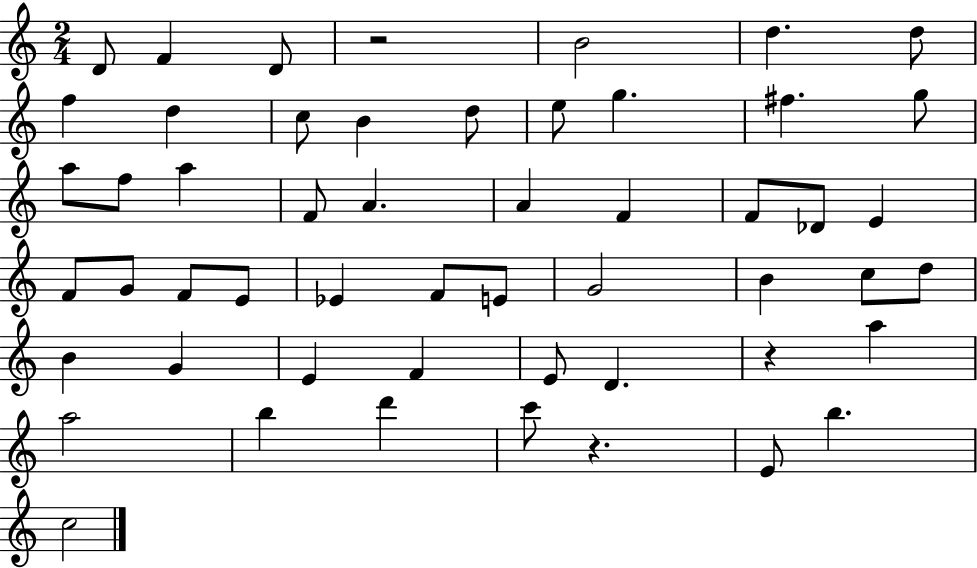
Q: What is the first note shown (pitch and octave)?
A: D4